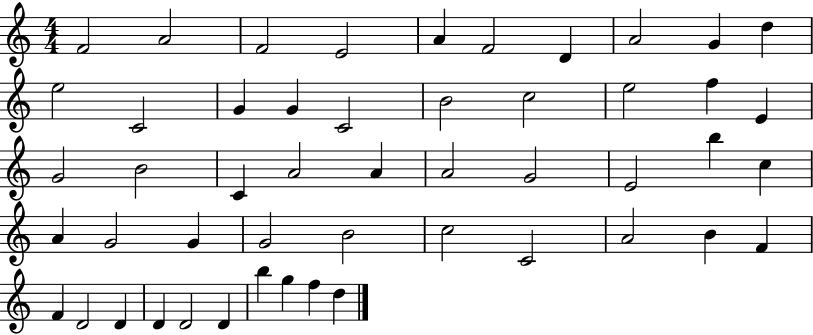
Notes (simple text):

F4/h A4/h F4/h E4/h A4/q F4/h D4/q A4/h G4/q D5/q E5/h C4/h G4/q G4/q C4/h B4/h C5/h E5/h F5/q E4/q G4/h B4/h C4/q A4/h A4/q A4/h G4/h E4/h B5/q C5/q A4/q G4/h G4/q G4/h B4/h C5/h C4/h A4/h B4/q F4/q F4/q D4/h D4/q D4/q D4/h D4/q B5/q G5/q F5/q D5/q